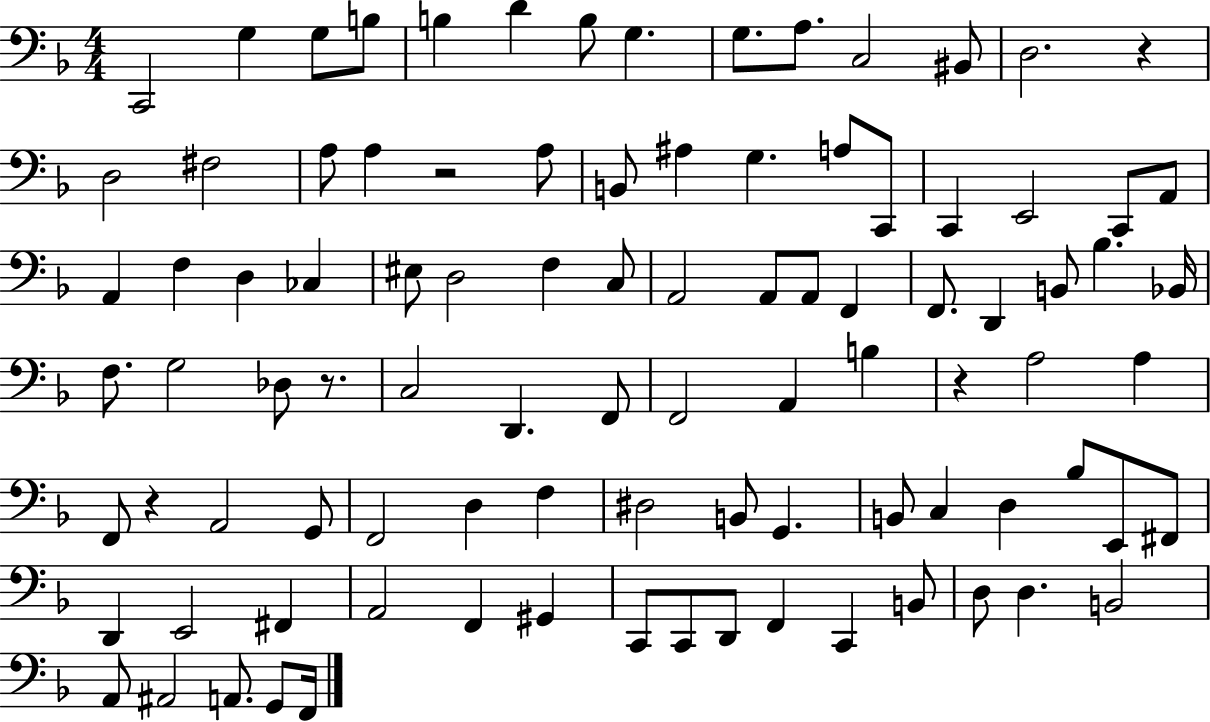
{
  \clef bass
  \numericTimeSignature
  \time 4/4
  \key f \major
  c,2 g4 g8 b8 | b4 d'4 b8 g4. | g8. a8. c2 bis,8 | d2. r4 | \break d2 fis2 | a8 a4 r2 a8 | b,8 ais4 g4. a8 c,8 | c,4 e,2 c,8 a,8 | \break a,4 f4 d4 ces4 | eis8 d2 f4 c8 | a,2 a,8 a,8 f,4 | f,8. d,4 b,8 bes4. bes,16 | \break f8. g2 des8 r8. | c2 d,4. f,8 | f,2 a,4 b4 | r4 a2 a4 | \break f,8 r4 a,2 g,8 | f,2 d4 f4 | dis2 b,8 g,4. | b,8 c4 d4 bes8 e,8 fis,8 | \break d,4 e,2 fis,4 | a,2 f,4 gis,4 | c,8 c,8 d,8 f,4 c,4 b,8 | d8 d4. b,2 | \break a,8 ais,2 a,8. g,8 f,16 | \bar "|."
}